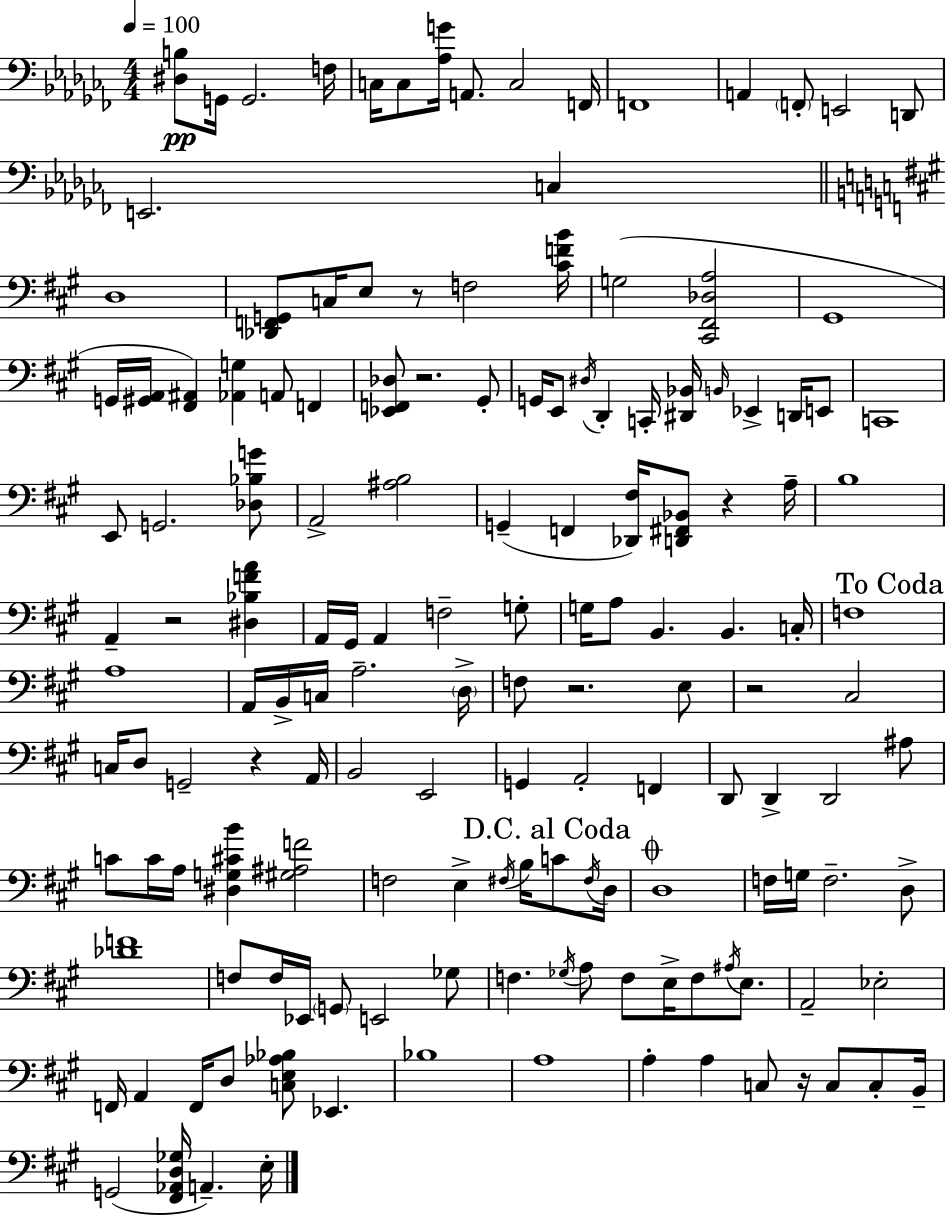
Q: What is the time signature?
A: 4/4